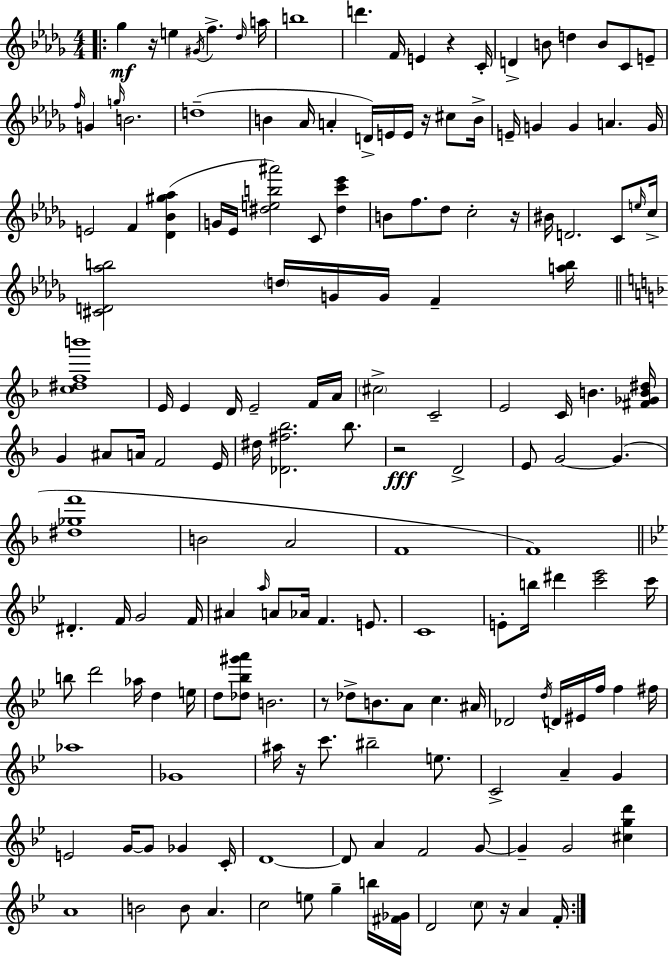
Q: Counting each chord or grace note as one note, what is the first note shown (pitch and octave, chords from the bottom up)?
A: Gb5